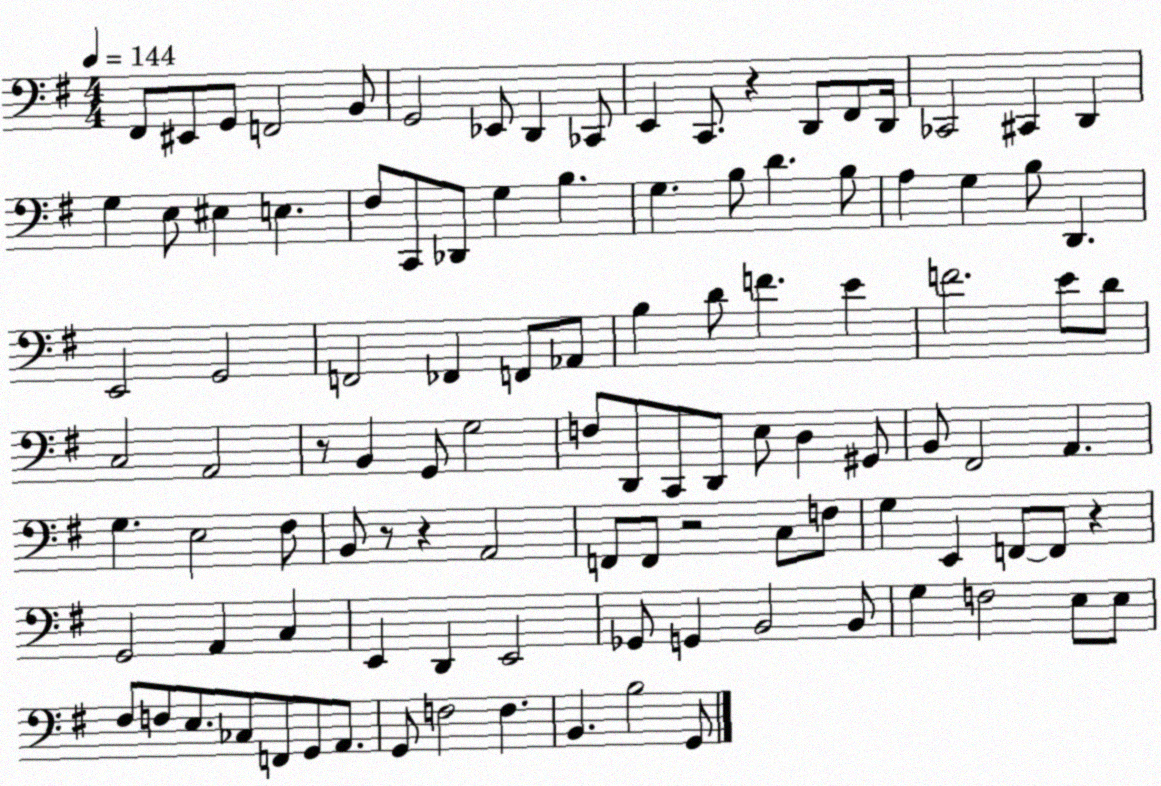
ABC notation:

X:1
T:
M:4/4
L:1/8
Q:1/4=144
K:G clef=bass
F,, ^E,, G,, =F,,4 B,, | G,,4 _E,, D,,2 _C,, | E,,2 C,,3/2 z2 D,, F,, D,,/2 | _C,,4 ^C,,2 D,,2 |
G,2 E, ^E,2 =E,3 | F, C,, _D,, G,2 B,3 | G,3 B, D3 B, | A,2 G,2 B, D,,3 |
E,,4 G,,4 | =F,,4 _F,,2 =F,, _A,, | B,2 D =F3 E2 | =F6 E D |
C,4 A,,4 | z B,,2 G,, G,4 | =F, D,, C,, D,, E, D,2 ^G,, | B,, F,,4 A,,3 |
G,3 E,4 F, | B,, z z2 A,,4 | =F,, =F,, z4 C, =F, | G,2 E,,2 =F,,- =F,, z2 |
G,,4 A,,2 C,2 | E,,2 D,,2 E,,4 | _G,, =G,,2 B,,4 B,, | G,2 =F,4 E, E, |
F, =F, E,3/2 _C, =F,, G,, A,,3/2 | G,, =F,4 =F,3 | B,,3 B,4 G,, |]